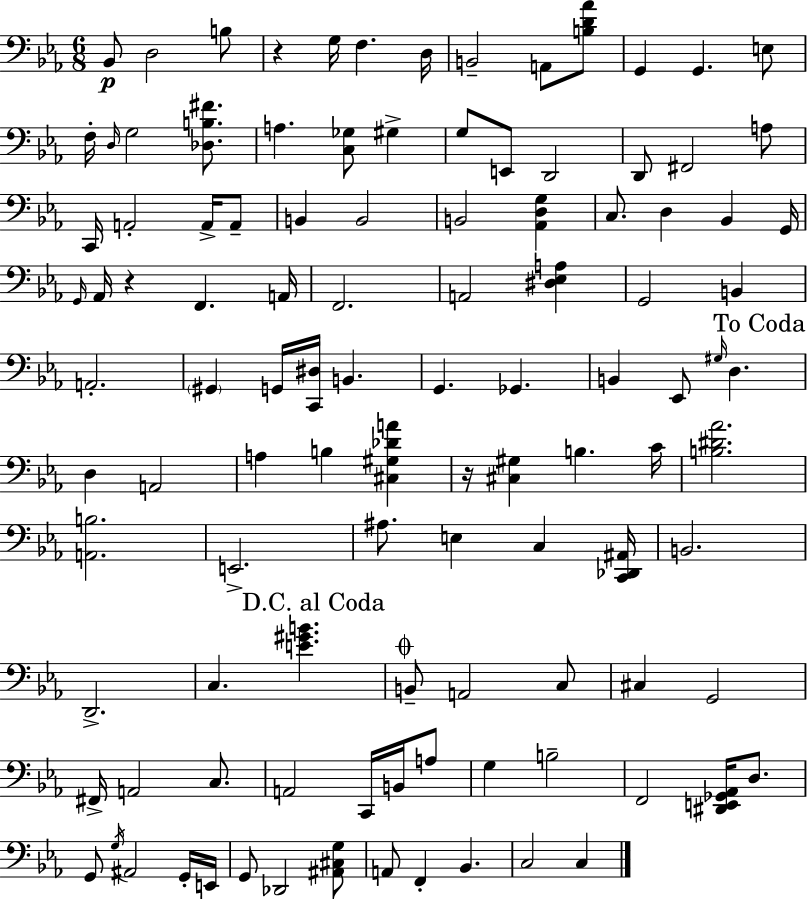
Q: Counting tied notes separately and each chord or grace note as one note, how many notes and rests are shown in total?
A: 109